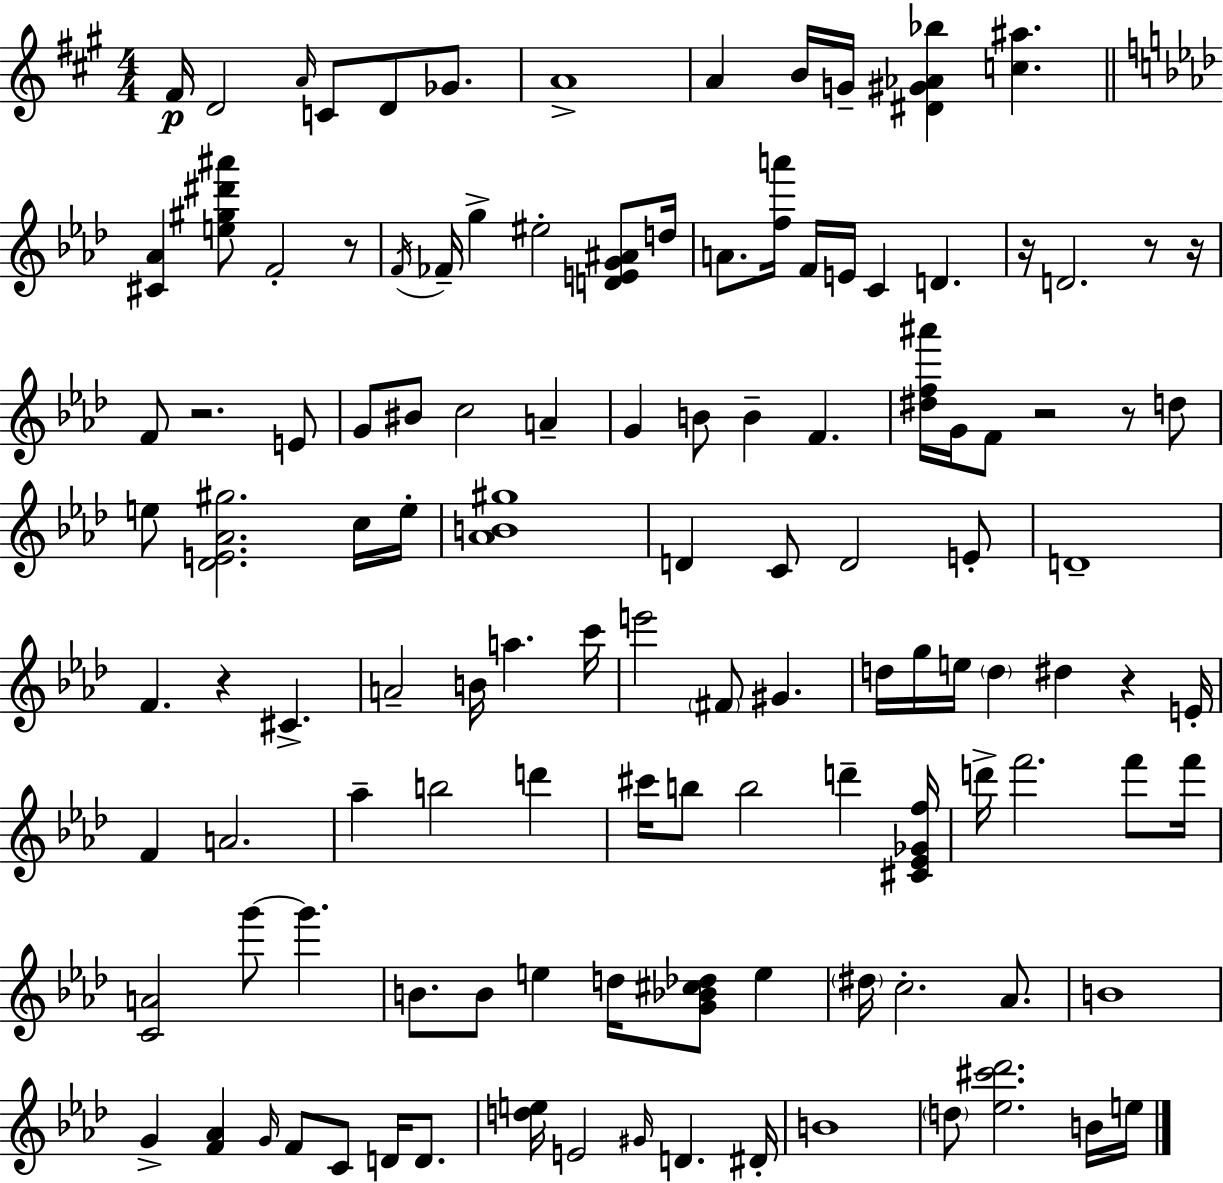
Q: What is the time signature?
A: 4/4